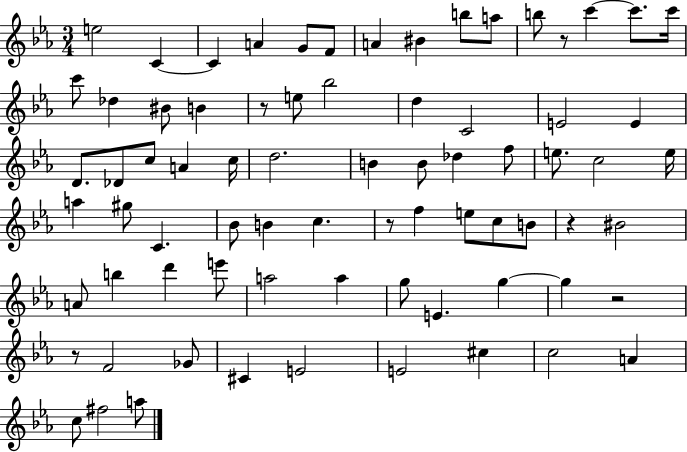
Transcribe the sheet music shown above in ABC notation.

X:1
T:
M:3/4
L:1/8
K:Eb
=e4 C2- | C2 =A2 G F | =A2 ^B2 =b =a | =b z c'2- c'3/2 c'/2 |
c' _d2 ^B =B2 | z =e b4 | d2 C4 | =E4 =E2 |
D3/2 _D c =A2 c/2 | d6 | =B2 =B _d2 f | =e3/2 c4 =e/2 |
=a2 ^g C3 | B =B2 c3 | z f2 =e c =B | z2 ^B4 |
=A =b2 d'2 =e' | =a4 =a2 | g =E3 g2- | g2 z4 |
z F4 _G | ^C2 =E4 | =E4 ^c2 | c4 =A2 |
c ^f4 =a |]